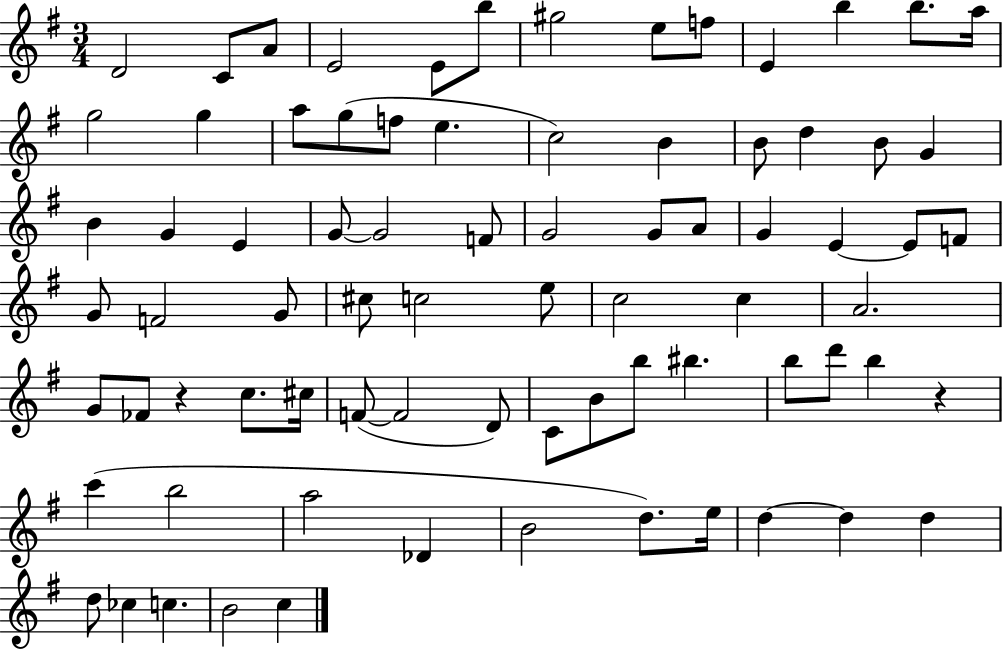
D4/h C4/e A4/e E4/h E4/e B5/e G#5/h E5/e F5/e E4/q B5/q B5/e. A5/s G5/h G5/q A5/e G5/e F5/e E5/q. C5/h B4/q B4/e D5/q B4/e G4/q B4/q G4/q E4/q G4/e G4/h F4/e G4/h G4/e A4/e G4/q E4/q E4/e F4/e G4/e F4/h G4/e C#5/e C5/h E5/e C5/h C5/q A4/h. G4/e Fb4/e R/q C5/e. C#5/s F4/e F4/h D4/e C4/e B4/e B5/e B#5/q. B5/e D6/e B5/q R/q C6/q B5/h A5/h Db4/q B4/h D5/e. E5/s D5/q D5/q D5/q D5/e Cb5/q C5/q. B4/h C5/q